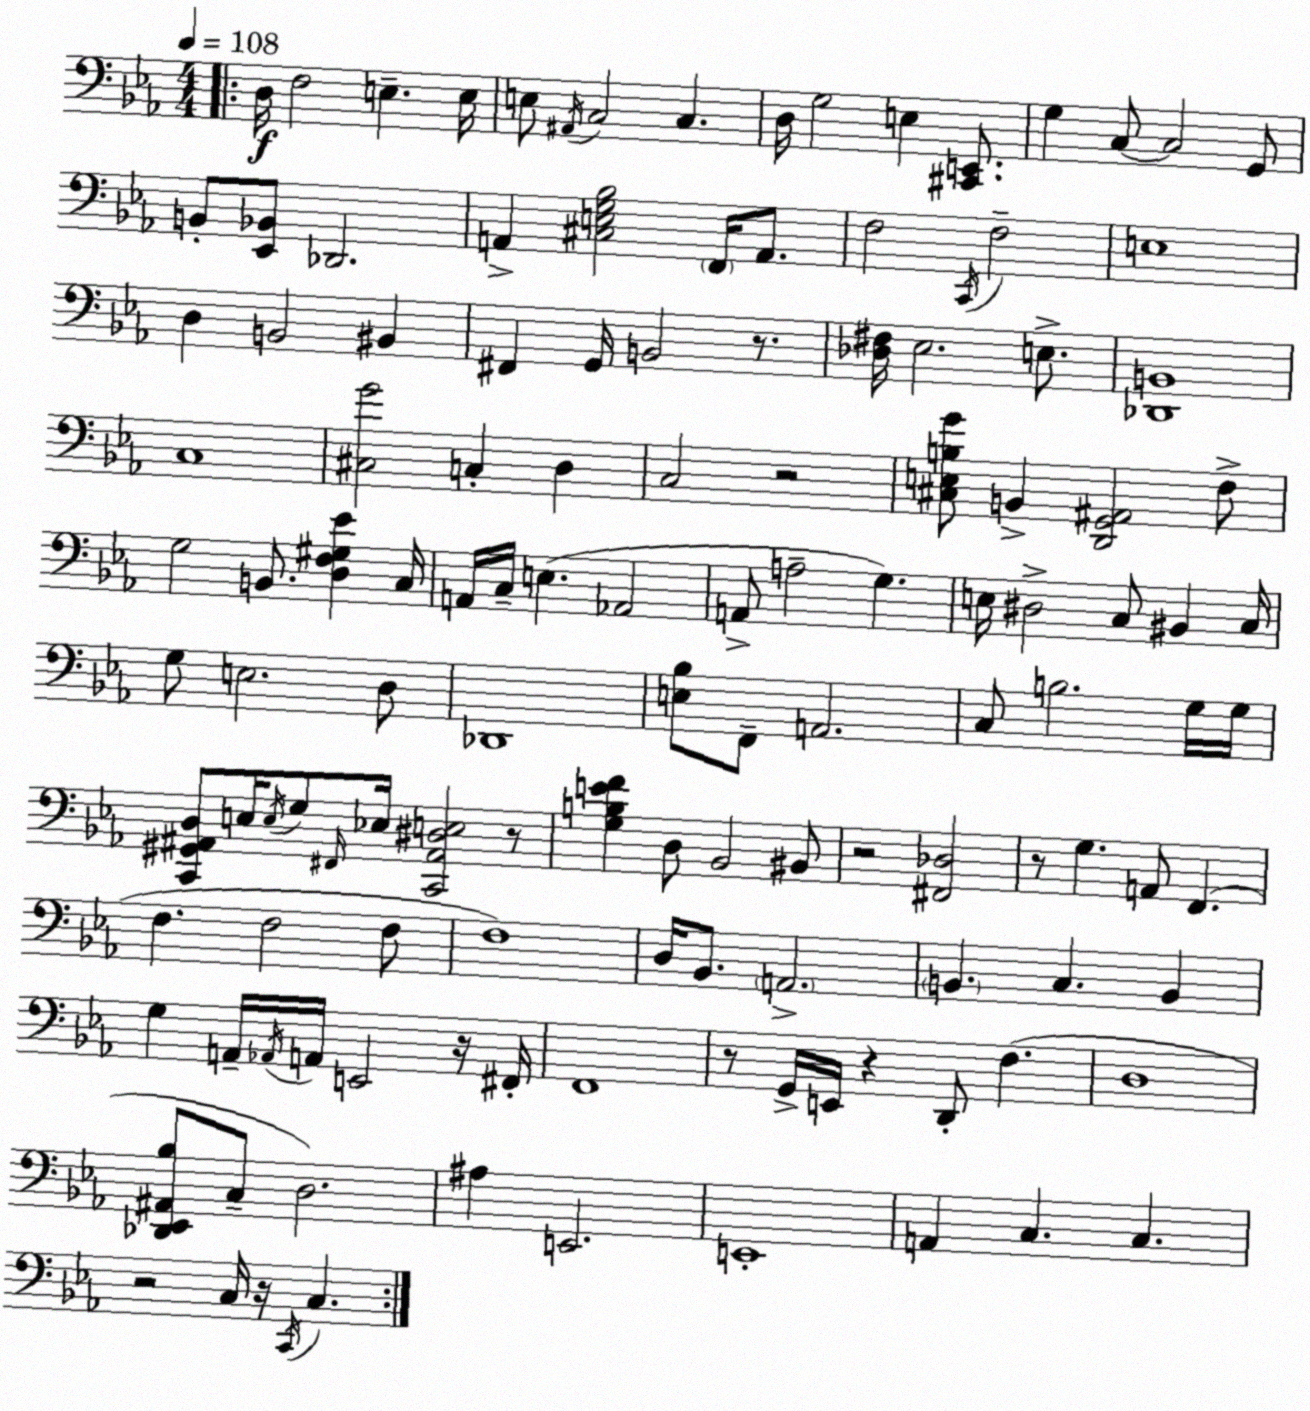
X:1
T:
M:4/4
L:1/8
Q:1/4=108
K:Eb clef=bass
|: !f!D,/2 F,4 !tenuto!=E,3 =E,/2 | =E, {/^A,,/2} C,4 C,3 | D,/2 G,4 =E,2 [^C,,=E,,]3/2 | G,2 C,- C,4 G,, |
.=B,, [E,,_B,,] _D,,6 | !accent!=A,,2 [^C,=E,G,B,]4 F,,/2 =A,,3/2 | F,4 {/C,,/2} !tenuto!F,4 | =E,8 |
D,2 =B,,4 ^B,,2 | ^F,,2 G,,/2 =B,,4 z3/2 | [_D,^F,]/2 E,6 !accent!=E,3/2 | [_D,,=B,,]8 |
C,8 | [^C,G]4 .=C,2 D,2 | C,4 z4 | [^C,=E,=B,G] !accent!=B,,2 [D,,G,,^A,,]4 !accent!F, |
G,4 =B,,3/2 [D,F,^G,E]2 C,/2 | =A,,/2 !tenuto!C,/2 (=E,3 _A,,4 | !accent!=A,, !tenuto!=A,4 G,3) | =E,/2 !accent!^D,4 C, ^B,,2 C,/2 |
G, =E,6 D, | _D,,8 | [=E,B,] !tenuto!F,, =A,,6 | C, =B,6 G,/2 G,/2 |
[C,,^G,,^A,,D,] =E,/2 {/=E,/2} =G, {^F,,/2} _E,/2 [C,,^A,,^D,=E,]4 z | [G,=B,=EF]2 D, _B,,4 ^B,, | z4 [^F,,_D,]4 | z G,3 =A,, (F,,3 |
F,3 F,4 F, | F,8) | D,/2 B,,3/2 !accent!=A,,6 | =B,,3 C,3 =B,,2 |
G,2 !tenuto!=A,,/2 {/_A,,/2} =A,,/2 =E,,4 z/2 .^F,,/2 | F,,8 | z !accent!G,,/2 =E,,/2 z2 .D,, (F,3 | D,8 |
[_D,,E,,^A,,B,] !tenuto!C, =D,6) | ^A,2 =E,,6 | .=E,,8 | =A,,2 C,3 C,3 |
z4 C,/2 z/2 {/C,,/2} C,3 :|